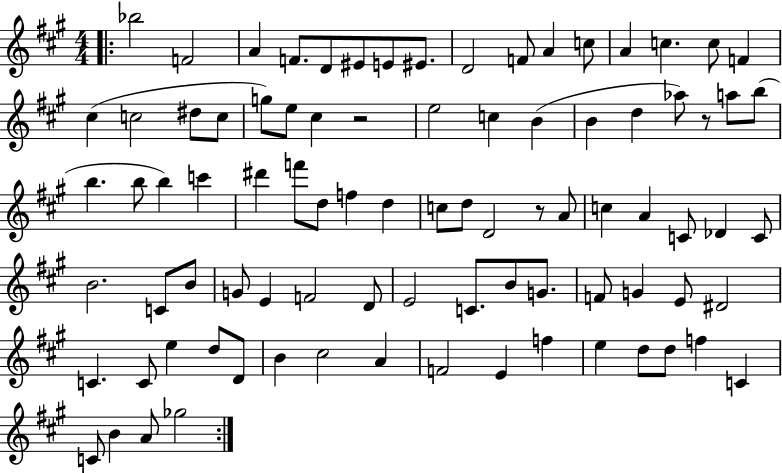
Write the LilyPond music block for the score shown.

{
  \clef treble
  \numericTimeSignature
  \time 4/4
  \key a \major
  \repeat volta 2 { \bar ".|:" bes''2 f'2 | a'4 f'8. d'8 eis'8 e'8 eis'8. | d'2 f'8 a'4 c''8 | a'4 c''4. c''8 f'4 | \break cis''4( c''2 dis''8 c''8 | g''8) e''8 cis''4 r2 | e''2 c''4 b'4( | b'4 d''4 aes''8) r8 a''8 b''8( | \break b''4. b''8 b''4) c'''4 | dis'''4 f'''8 d''8 f''4 d''4 | c''8 d''8 d'2 r8 a'8 | c''4 a'4 c'8 des'4 c'8 | \break b'2. c'8 b'8 | g'8 e'4 f'2 d'8 | e'2 c'8. b'8 g'8. | f'8 g'4 e'8 dis'2 | \break c'4. c'8 e''4 d''8 d'8 | b'4 cis''2 a'4 | f'2 e'4 f''4 | e''4 d''8 d''8 f''4 c'4 | \break c'8 b'4 a'8 ges''2 | }
}